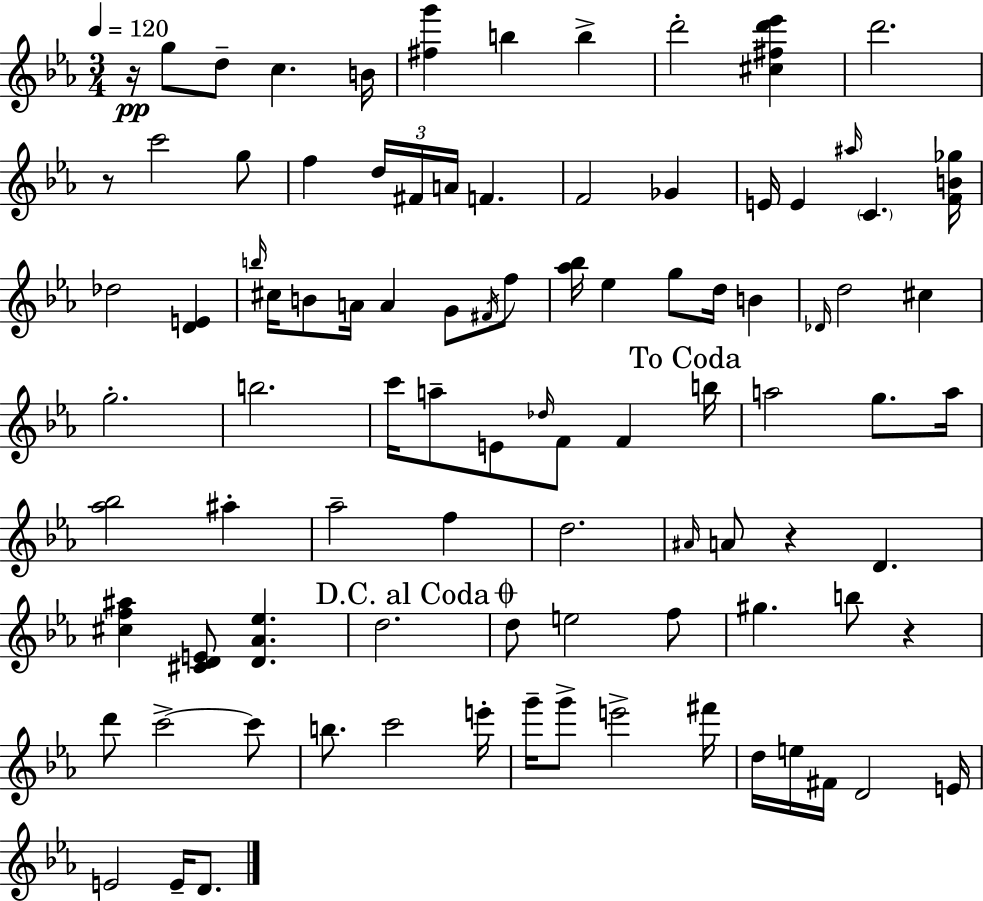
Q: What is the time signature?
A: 3/4